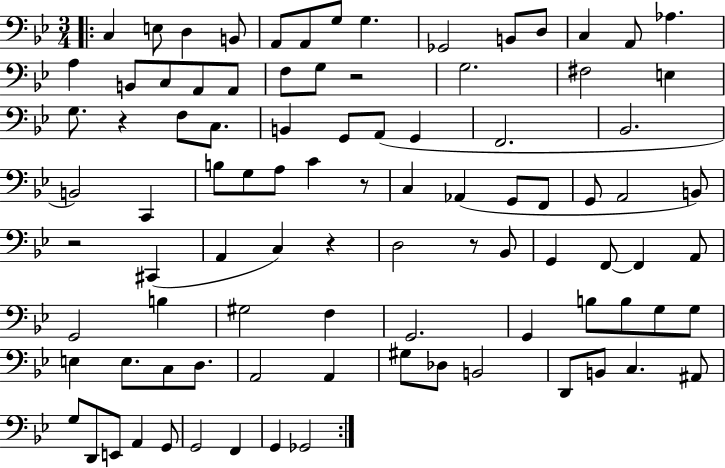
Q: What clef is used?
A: bass